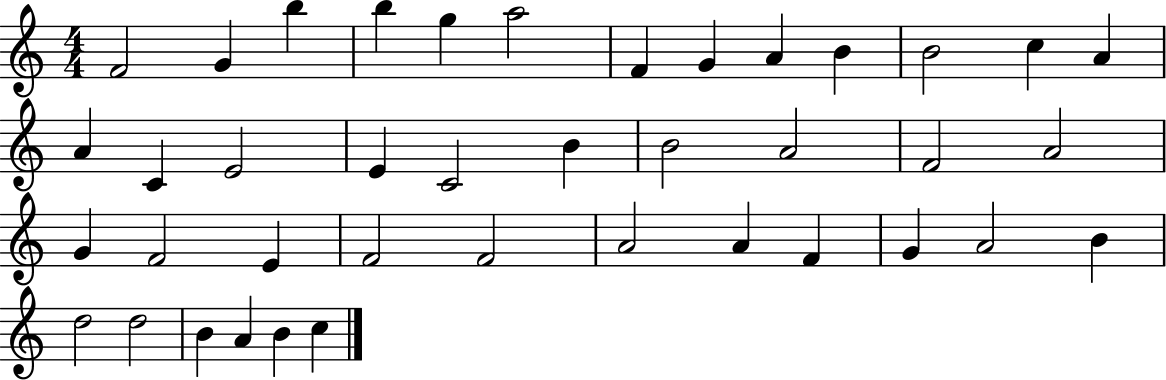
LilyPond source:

{
  \clef treble
  \numericTimeSignature
  \time 4/4
  \key c \major
  f'2 g'4 b''4 | b''4 g''4 a''2 | f'4 g'4 a'4 b'4 | b'2 c''4 a'4 | \break a'4 c'4 e'2 | e'4 c'2 b'4 | b'2 a'2 | f'2 a'2 | \break g'4 f'2 e'4 | f'2 f'2 | a'2 a'4 f'4 | g'4 a'2 b'4 | \break d''2 d''2 | b'4 a'4 b'4 c''4 | \bar "|."
}